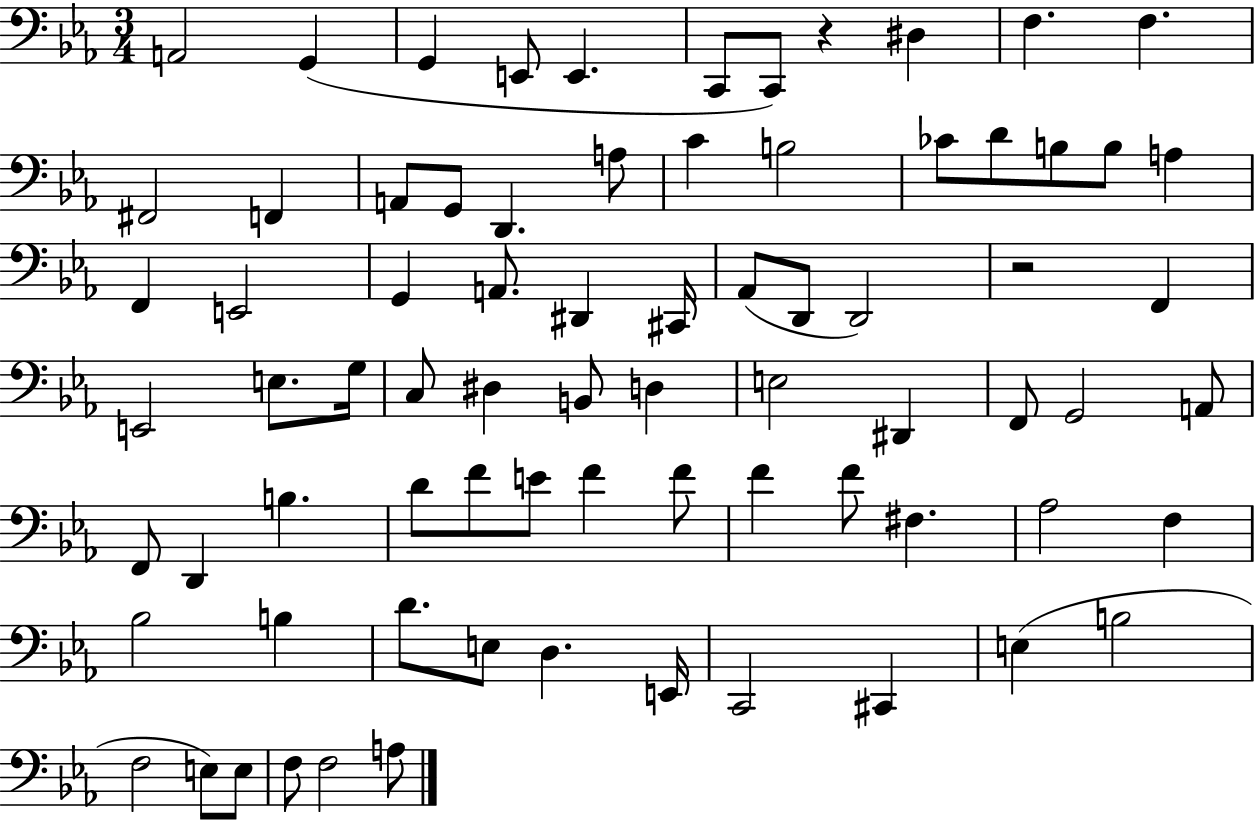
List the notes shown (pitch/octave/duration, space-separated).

A2/h G2/q G2/q E2/e E2/q. C2/e C2/e R/q D#3/q F3/q. F3/q. F#2/h F2/q A2/e G2/e D2/q. A3/e C4/q B3/h Cb4/e D4/e B3/e B3/e A3/q F2/q E2/h G2/q A2/e. D#2/q C#2/s Ab2/e D2/e D2/h R/h F2/q E2/h E3/e. G3/s C3/e D#3/q B2/e D3/q E3/h D#2/q F2/e G2/h A2/e F2/e D2/q B3/q. D4/e F4/e E4/e F4/q F4/e F4/q F4/e F#3/q. Ab3/h F3/q Bb3/h B3/q D4/e. E3/e D3/q. E2/s C2/h C#2/q E3/q B3/h F3/h E3/e E3/e F3/e F3/h A3/e